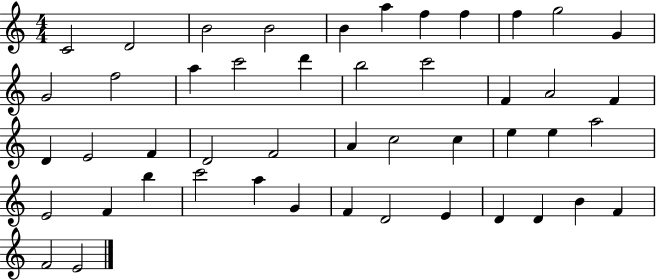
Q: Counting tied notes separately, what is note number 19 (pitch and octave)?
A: F4